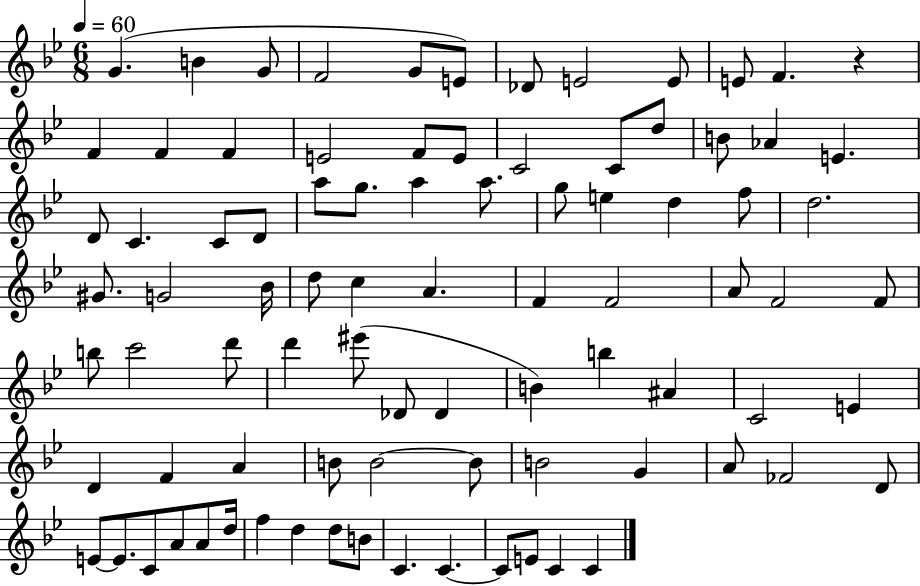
{
  \clef treble
  \numericTimeSignature
  \time 6/8
  \key bes \major
  \tempo 4 = 60
  g'4.( b'4 g'8 | f'2 g'8 e'8) | des'8 e'2 e'8 | e'8 f'4. r4 | \break f'4 f'4 f'4 | e'2 f'8 e'8 | c'2 c'8 d''8 | b'8 aes'4 e'4. | \break d'8 c'4. c'8 d'8 | a''8 g''8. a''4 a''8. | g''8 e''4 d''4 f''8 | d''2. | \break gis'8. g'2 bes'16 | d''8 c''4 a'4. | f'4 f'2 | a'8 f'2 f'8 | \break b''8 c'''2 d'''8 | d'''4 eis'''8( des'8 des'4 | b'4) b''4 ais'4 | c'2 e'4 | \break d'4 f'4 a'4 | b'8 b'2~ b'8 | b'2 g'4 | a'8 fes'2 d'8 | \break e'8~ e'8. c'8 a'8 a'8 d''16 | f''4 d''4 d''8 b'8 | c'4. c'4.~ | c'8 e'8 c'4 c'4 | \break \bar "|."
}